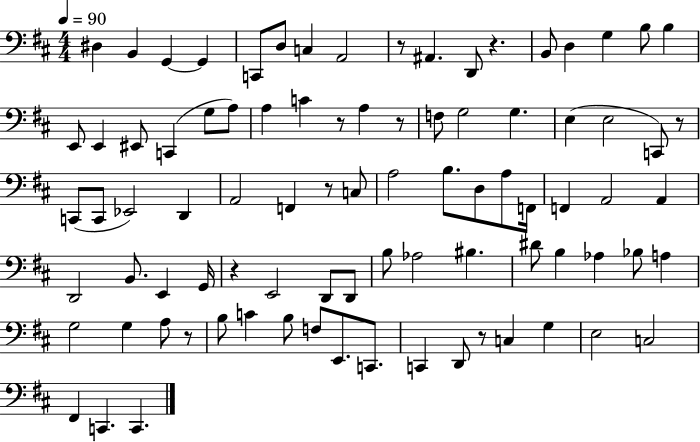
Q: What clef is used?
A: bass